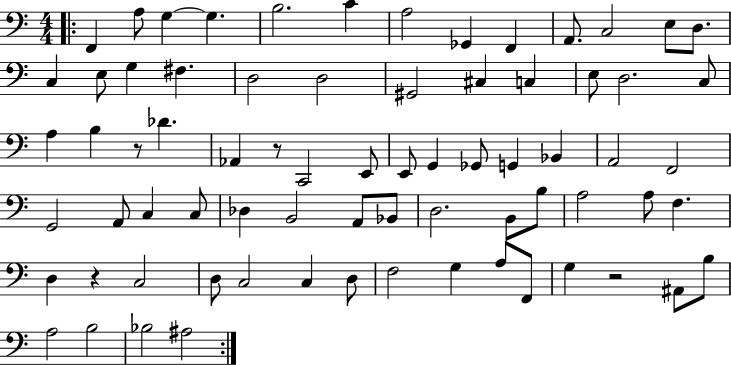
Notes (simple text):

F2/q A3/e G3/q G3/q. B3/h. C4/q A3/h Gb2/q F2/q A2/e. C3/h E3/e D3/e. C3/q E3/e G3/q F#3/q. D3/h D3/h G#2/h C#3/q C3/q E3/e D3/h. C3/e A3/q B3/q R/e Db4/q. Ab2/q R/e C2/h E2/e E2/e G2/q Gb2/e G2/q Bb2/q A2/h F2/h G2/h A2/e C3/q C3/e Db3/q B2/h A2/e Bb2/e D3/h. B2/e B3/e A3/h A3/e F3/q. D3/q R/q C3/h D3/e C3/h C3/q D3/e F3/h G3/q A3/e F2/e G3/q R/h A#2/e B3/e A3/h B3/h Bb3/h A#3/h